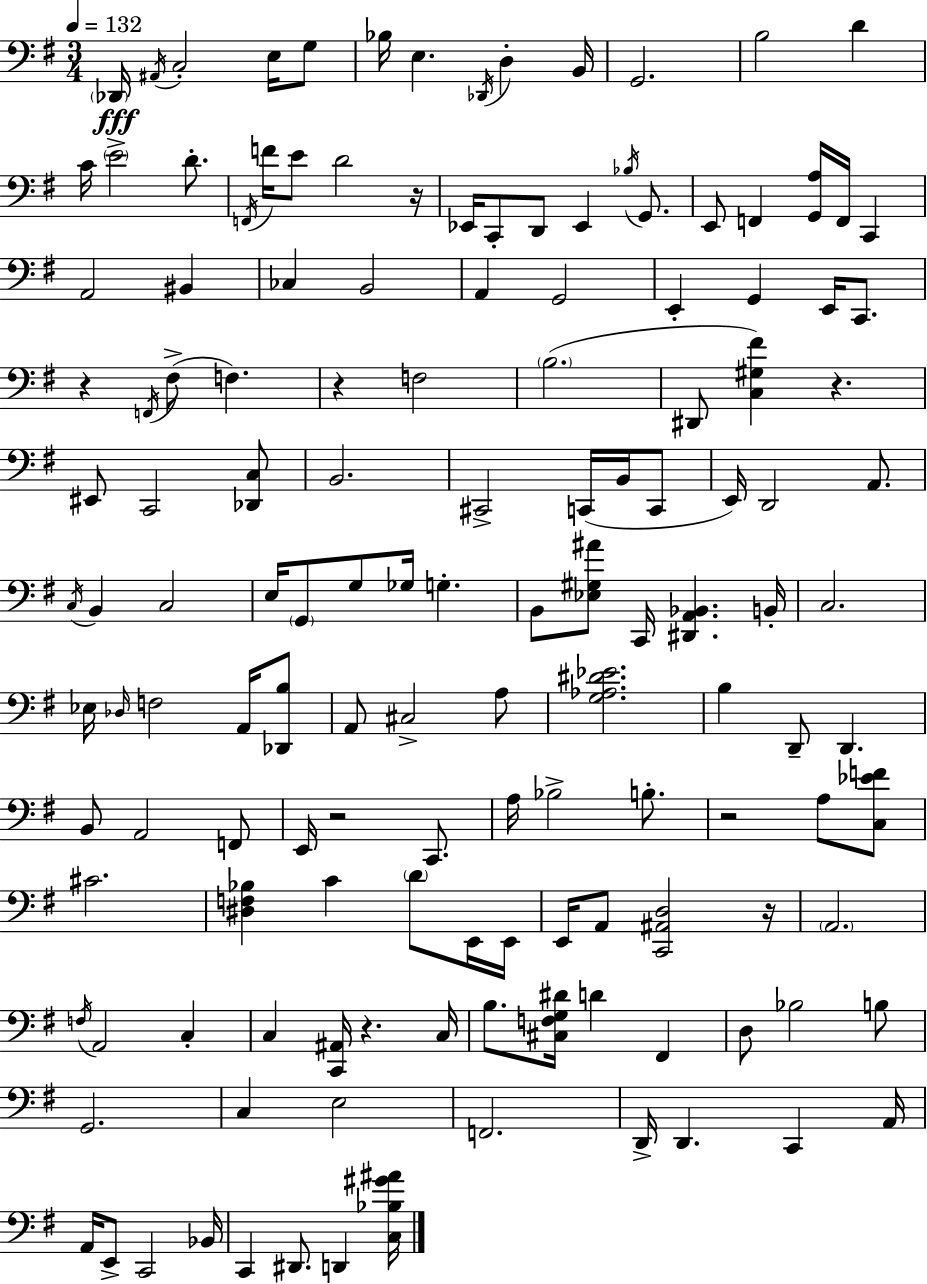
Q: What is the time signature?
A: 3/4